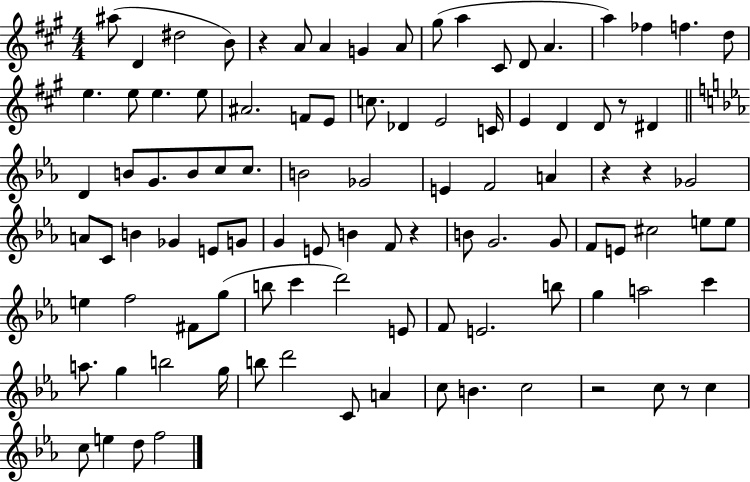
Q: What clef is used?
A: treble